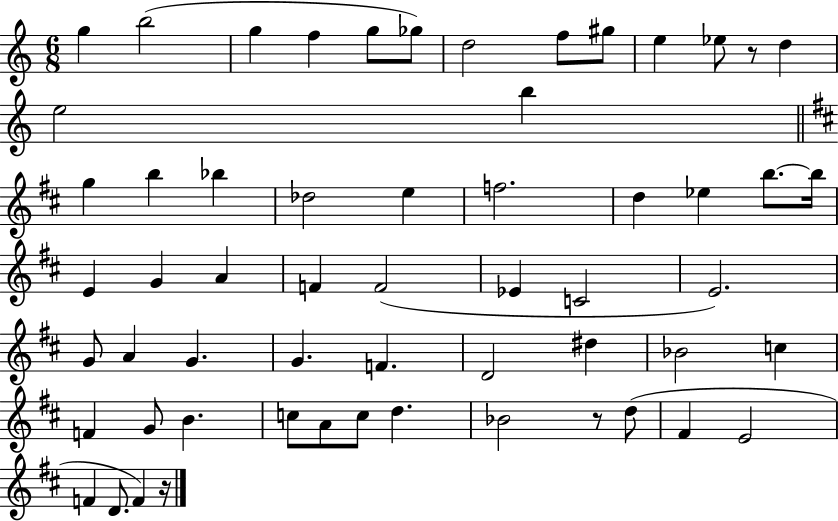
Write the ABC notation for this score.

X:1
T:
M:6/8
L:1/8
K:C
g2 (b4 | g2 f2 g _g) | d4 f ^g | e2 _e z d2 |
e4 b2 ||
K:Bm
g2 b2 _b2 | _d4 e2 | =f6 | d2 _e2 b3/2- b/2 |
E2 G2 A2 | =F2 (=F4 | _E2 =C4 | E6) |
G A2 G3 | G3 =F3 | D4 ^d2 | _B4 =c2 |
=F2 G B3 | =c A =c d3 | _B4 z (d | F2 E4 |
=F2 D3/2 =F2) z/2 |]